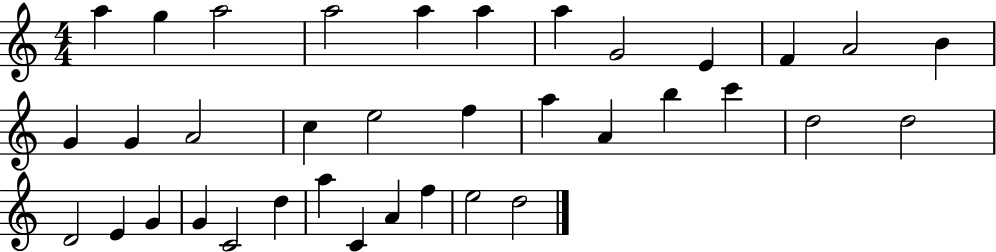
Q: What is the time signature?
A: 4/4